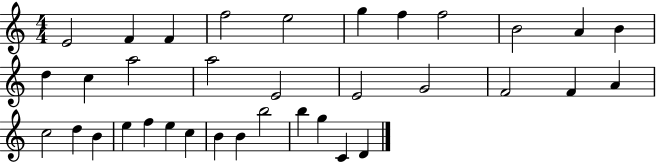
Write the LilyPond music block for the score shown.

{
  \clef treble
  \numericTimeSignature
  \time 4/4
  \key c \major
  e'2 f'4 f'4 | f''2 e''2 | g''4 f''4 f''2 | b'2 a'4 b'4 | \break d''4 c''4 a''2 | a''2 e'2 | e'2 g'2 | f'2 f'4 a'4 | \break c''2 d''4 b'4 | e''4 f''4 e''4 c''4 | b'4 b'4 b''2 | b''4 g''4 c'4 d'4 | \break \bar "|."
}